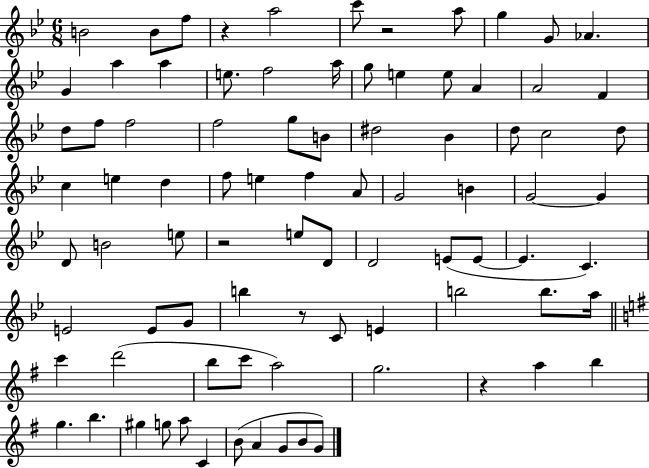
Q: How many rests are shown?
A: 5